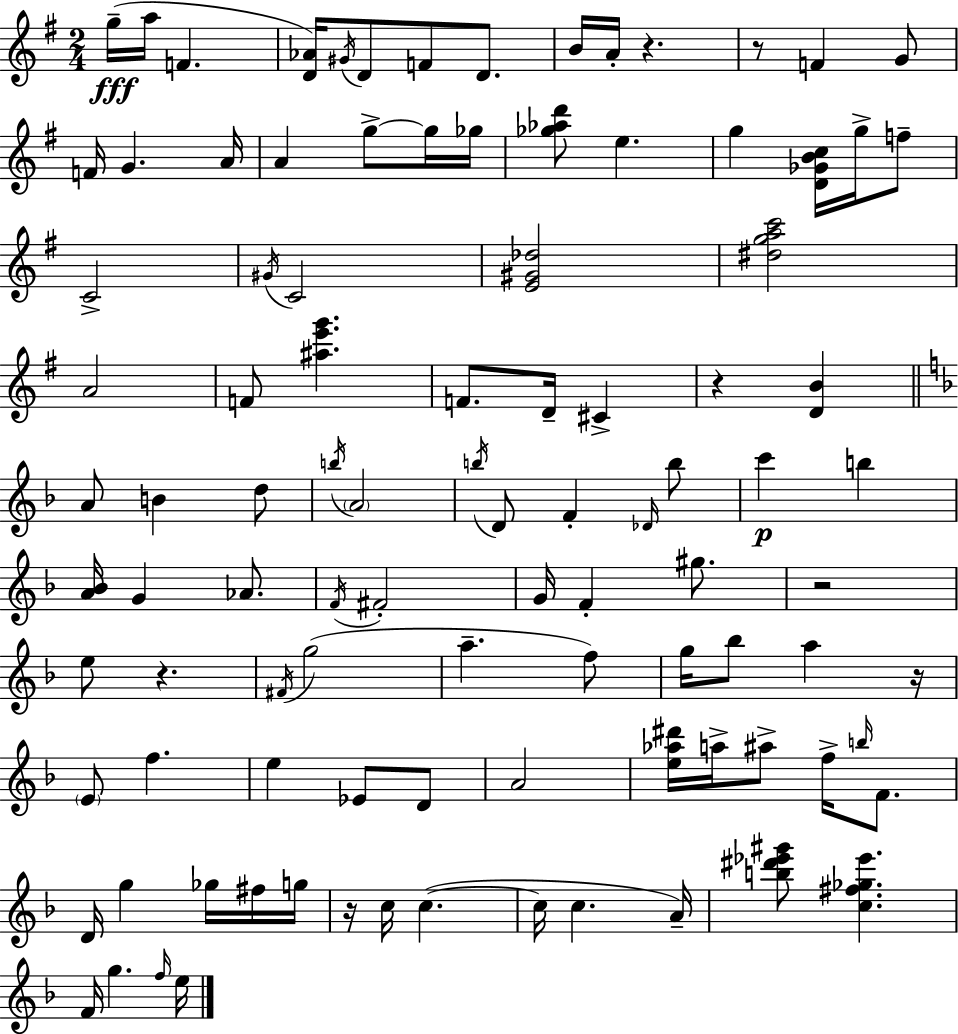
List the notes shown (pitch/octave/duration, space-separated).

G5/s A5/s F4/q. [D4,Ab4]/s {G#4/s} D4/e F4/e D4/e. B4/s A4/s R/q. R/e F4/q G4/e F4/s G4/q. A4/s A4/q G5/e G5/s Gb5/s [Gb5,Ab5,D6]/e E5/q. G5/q [D4,Gb4,B4,C5]/s G5/s F5/e C4/h {G#4/s} C4/h [E4,G#4,Db5]/h [D#5,G5,A5,C6]/h A4/h F4/e [A#5,E6,G6]/q. F4/e. D4/s C#4/q R/q [D4,B4]/q A4/e B4/q D5/e {B5/s} A4/h {B5/s} D4/e F4/q {Db4/s} B5/e C6/q B5/q [A4,Bb4]/s G4/q Ab4/e. {F4/s} F#4/h G4/s F4/q G#5/e. R/h E5/e R/q. {F#4/s} G5/h A5/q. F5/e G5/s Bb5/e A5/q R/s E4/e F5/q. E5/q Eb4/e D4/e A4/h [E5,Ab5,D#6]/s A5/s A#5/e F5/s {B5/s} F4/e. D4/s G5/q Gb5/s F#5/s G5/s R/s C5/s C5/q. C5/s C5/q. A4/s [B5,D#6,Eb6,G#6]/e [C5,F#5,Gb5,Eb6]/q. F4/s G5/q. {F5/s} E5/s